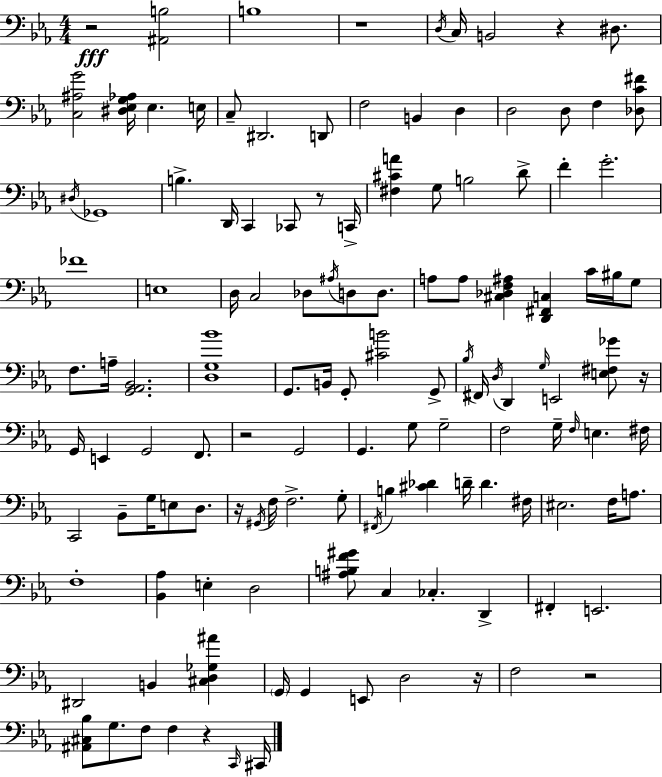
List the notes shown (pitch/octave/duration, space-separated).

R/h [A#2,B3]/h B3/w R/w {D3/s} C3/s B2/h R/q D#3/e. [C3,A#3,G4]/h [D#3,Eb3,G3,Ab3]/s Eb3/q. E3/s C3/e D#2/h. D2/e F3/h B2/q D3/q D3/h D3/e F3/q [Db3,C4,F#4]/e {D#3/s} Gb2/w B3/q. D2/s C2/q Cb2/e R/e C2/s [F#3,C#4,A4]/q G3/e B3/h D4/e F4/q G4/h. Fb4/w E3/w D3/s C3/h Db3/e {A#3/s} D3/e D3/e. A3/e A3/e [C#3,Db3,F3,A#3]/q [D2,F#2,C3]/q C4/s B#3/s G3/e F3/e. A3/s [G2,Ab2,Bb2]/h. [D3,G3,Bb4]/w G2/e. B2/s G2/e [C#4,B4]/h G2/e {Bb3/s} F#2/s {D3/s} D2/q {G3/s} E2/h [E3,F#3,Gb4]/e R/s G2/s E2/q G2/h F2/e. R/h G2/h G2/q. G3/e G3/h F3/h G3/s {F3/s} E3/q. F#3/s C2/h Bb2/e G3/s E3/e D3/e. R/s {G#2/s} F3/s F3/h. G3/e {F#2/s} B3/q [C#4,Db4]/q D4/s D4/q. F#3/s E#3/h. F3/s A3/e. F3/w [Bb2,Ab3]/q E3/q D3/h [A#3,B3,F4,G#4]/e C3/q Cb3/q. D2/q F#2/q E2/h. D#2/h B2/q [C#3,D3,Gb3,A#4]/q G2/s G2/q E2/e D3/h R/s F3/h R/h [A#2,C#3,Bb3]/e G3/e. F3/e F3/q R/q {C2/s} C#2/s